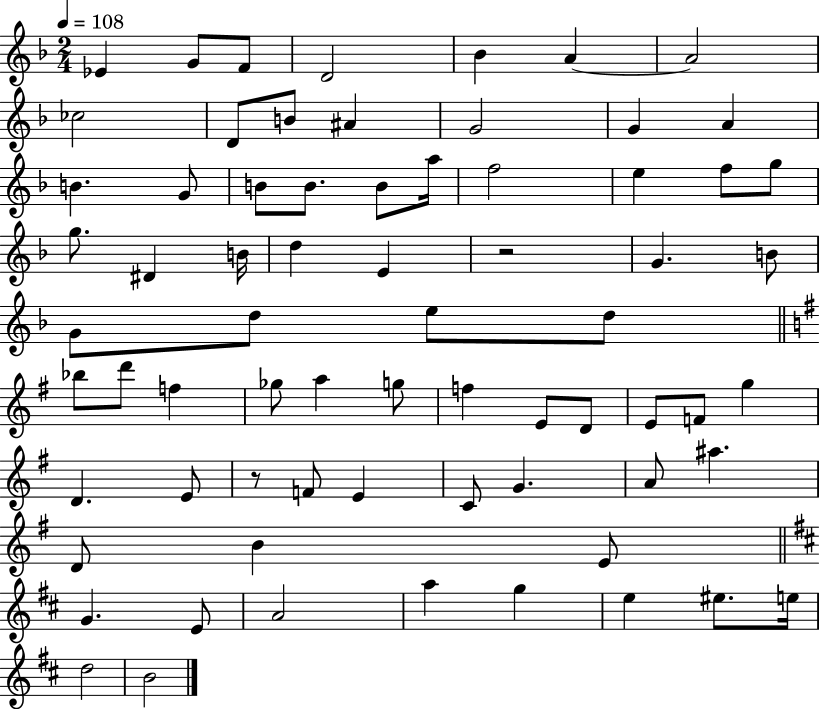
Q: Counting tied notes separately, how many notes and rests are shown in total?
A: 70